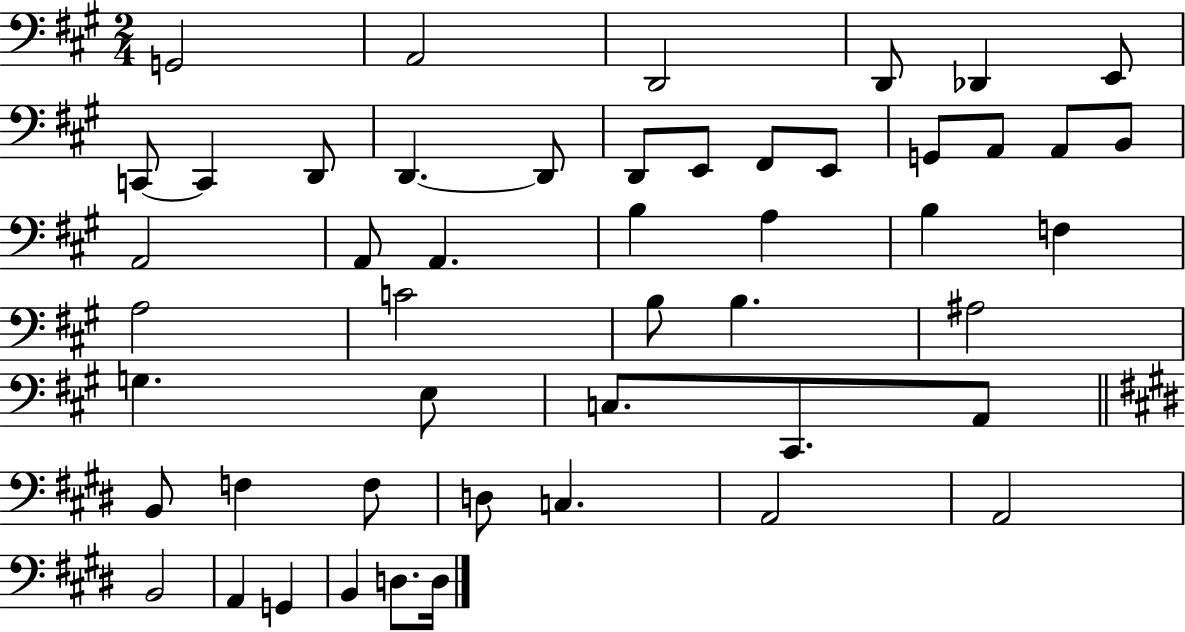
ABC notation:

X:1
T:
M:2/4
L:1/8
K:A clef=bass
=G,,4 | A,,4 | D,,4 | D,, _D,,2 E,, |
=C,,- =C,,2 D,, | D,,3- D,, | D,, E,, F,, E,, | =G,, A,, A,, B,, |
A,,4 | A,, A,,3 | B,2 A,2 | B,2 =F,2 |
A,4 | =C4 | B, B,3 | ^A,4 |
=G,3 E, | =C,3/2 ^C,,3/2 A,, ||
K:E clef=bass
B,, =F,2 =F, | =D, =C,3 | A,,4 | A,,4 |
B,,4 | A,,2 =G,,2 | B,,2 =D,3/2 =D,/2 |]